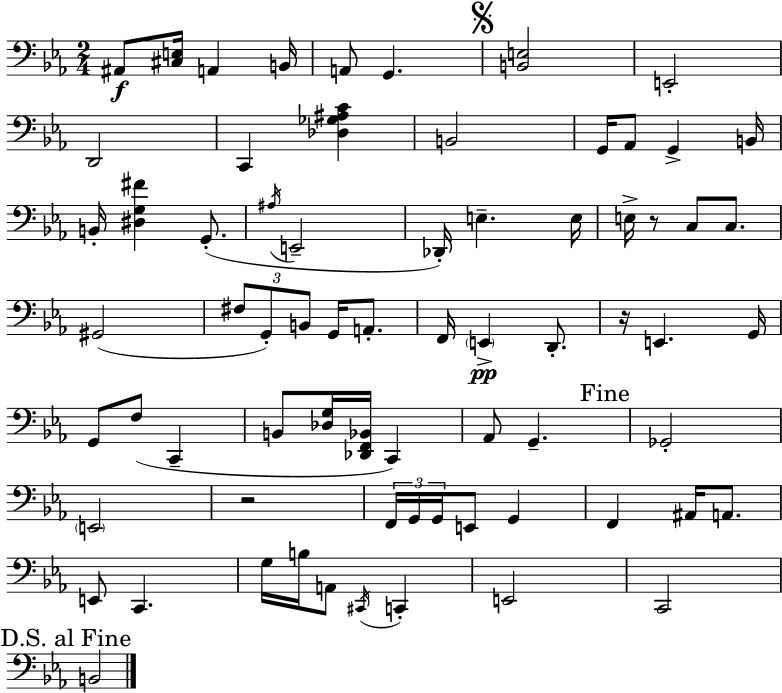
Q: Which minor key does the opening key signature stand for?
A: C minor